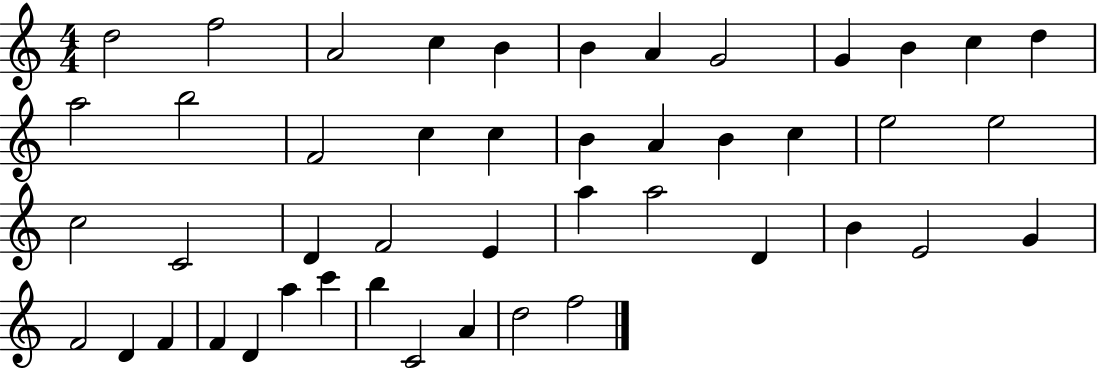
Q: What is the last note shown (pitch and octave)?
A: F5